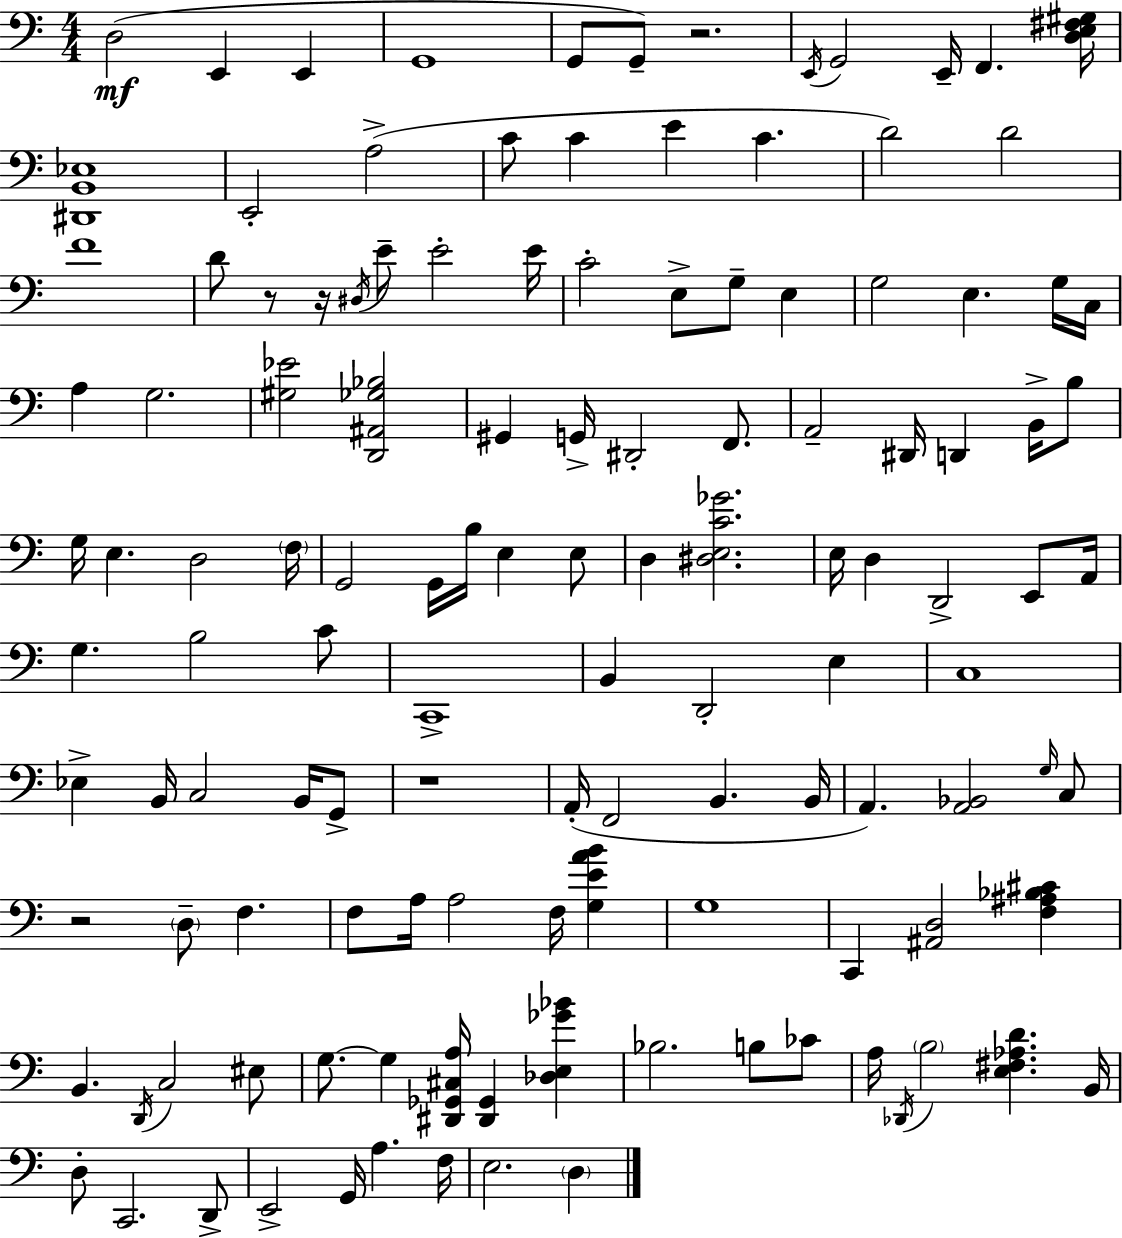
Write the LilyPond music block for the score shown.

{
  \clef bass
  \numericTimeSignature
  \time 4/4
  \key a \minor
  d2(\mf e,4 e,4 | g,1 | g,8 g,8--) r2. | \acciaccatura { e,16 } g,2 e,16-- f,4. <d e fis gis>16 | \break <dis, b, ees>1 | e,2-. a2->( | c'8 c'4 e'4 c'4. | d'2) d'2 | \break f'1 | d'8 r8 r16 \acciaccatura { dis16 } e'8-- e'2-. e'16 | c'2-. e8-> g8-- e4 | g2 e4. g16 c16 | \break a4 g2. | <gis ees'>2 <d, ais, ges bes>2 | gis,4 g,16-> dis,2-. f,8. | a,2-- dis,16 d,4 b,16-> b8 | \break g16 e4. d2 \parenthesize f16 | g,2 g,16 b16 e4 e8 | d4 <dis e c' ges'>2. | e16 d4 d,2-> e,8 a,16 | \break g4. b2 c'8 | c,1-> | b,4 d,2-. e4 | c1 | \break ees4-> b,16 c2 b,16 g,8-> | r1 | a,16-.( f,2 b,4. b,16 | a,4.) <a, bes,>2 \grace { g16 } c8 | \break r2 \parenthesize d8-- f4. | f8 a16 a2 f16 <g e' a' b'>4 | g1 | c,4 <ais, d>2 <f ais bes cis'>4 | \break b,4. \acciaccatura { d,16 } c2 eis8 | g8.~ g4 <dis, ges, cis a>16 <dis, ges,>4 <des e ges' bes'>4 | bes2. b8 ces'8 | a16 \acciaccatura { des,16 } \parenthesize b2 <e fis aes d'>4. b,16 | \break d8-. c,2. d,8-> | e,2-> g,16 a4. f16 | e2. \parenthesize d4 | \bar "|."
}